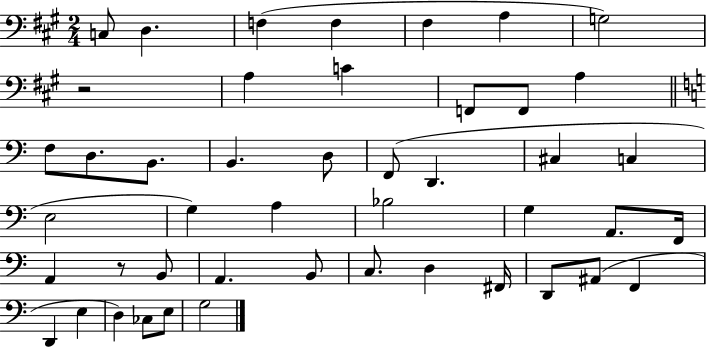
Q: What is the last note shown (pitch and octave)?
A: G3